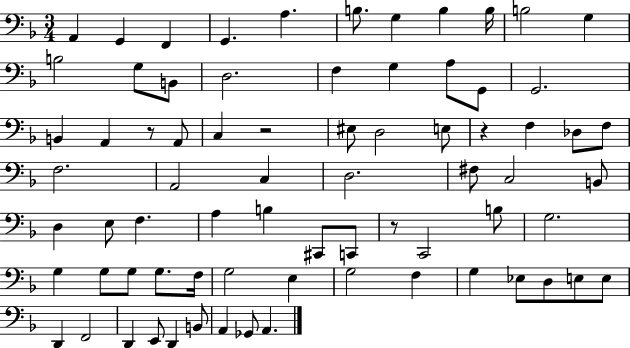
{
  \clef bass
  \numericTimeSignature
  \time 3/4
  \key f \major
  a,4 g,4 f,4 | g,4. a4. | b8. g4 b4 b16 | b2 g4 | \break b2 g8 b,8 | d2. | f4 g4 a8 g,8 | g,2. | \break b,4 a,4 r8 a,8 | c4 r2 | eis8 d2 e8 | r4 f4 des8 f8 | \break f2. | a,2 c4 | d2. | fis8 c2 b,8 | \break d4 e8 f4. | a4 b4 cis,8 c,8 | r8 c,2 b8 | g2. | \break g4 g8 g8 g8. f16 | g2 e4 | g2 f4 | g4 ees8 d8 e8 e8 | \break d,4 f,2 | d,4 e,8 d,4 b,8 | a,4 ges,8 a,4. | \bar "|."
}